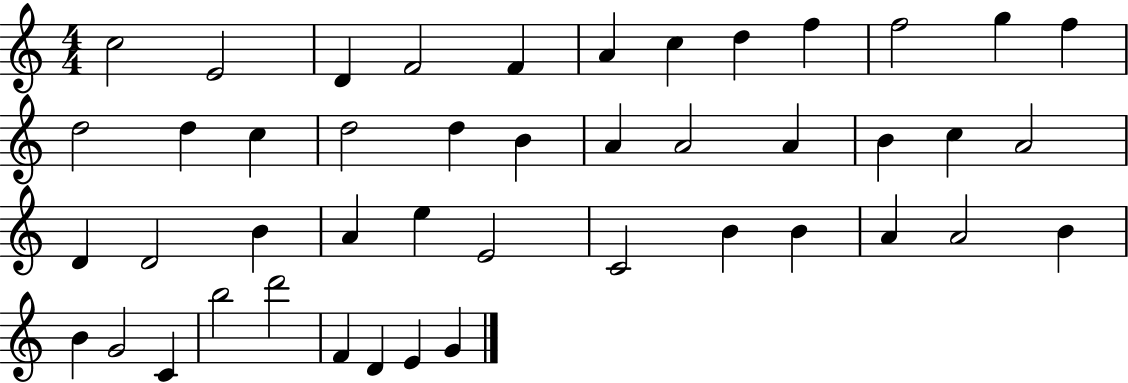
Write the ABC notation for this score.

X:1
T:
M:4/4
L:1/8
K:C
c4 E4 | D2 F4 F2 | A2 c2 d2 f2 | f4 g2 f2 |
d4 d2 c2 | d4 d2 B2 | A2 A4 A2 | B2 c2 A4 |
D2 D4 B2 | A2 e2 E4 | C4 B2 B2 | A2 A4 B2 |
B2 G4 C2 | b4 d'4 | F2 D2 E2 G2 |]